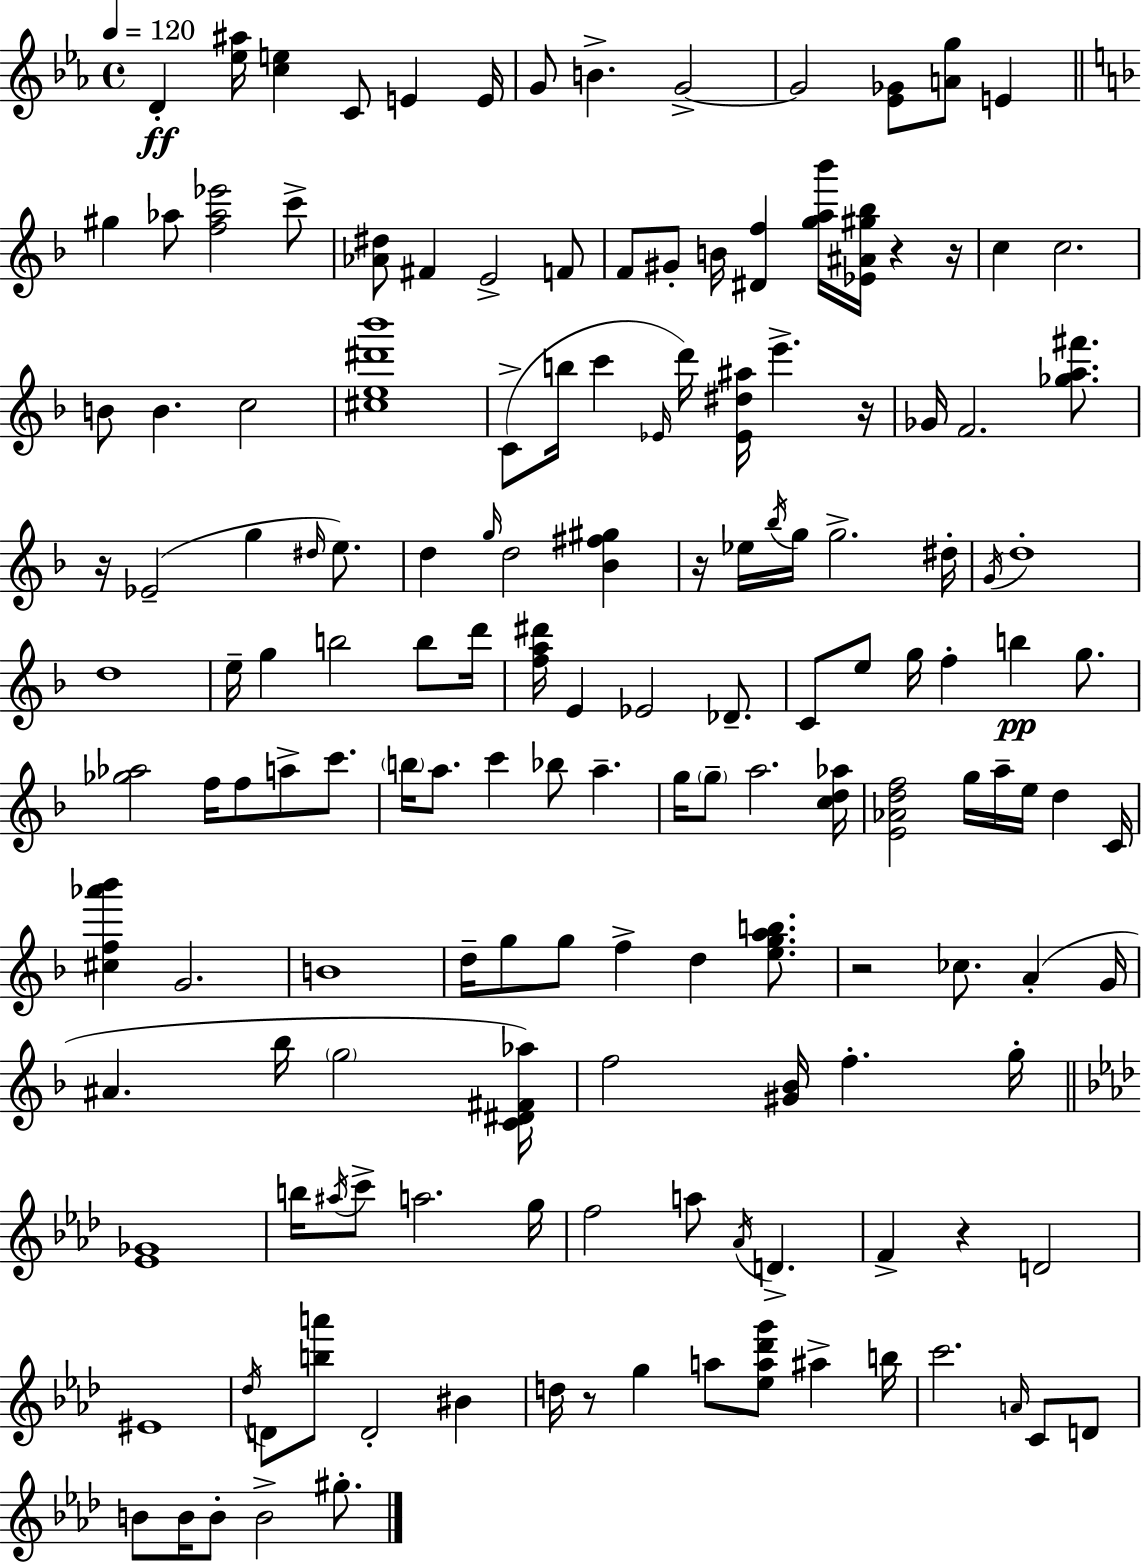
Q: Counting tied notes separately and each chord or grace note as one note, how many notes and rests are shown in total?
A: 155